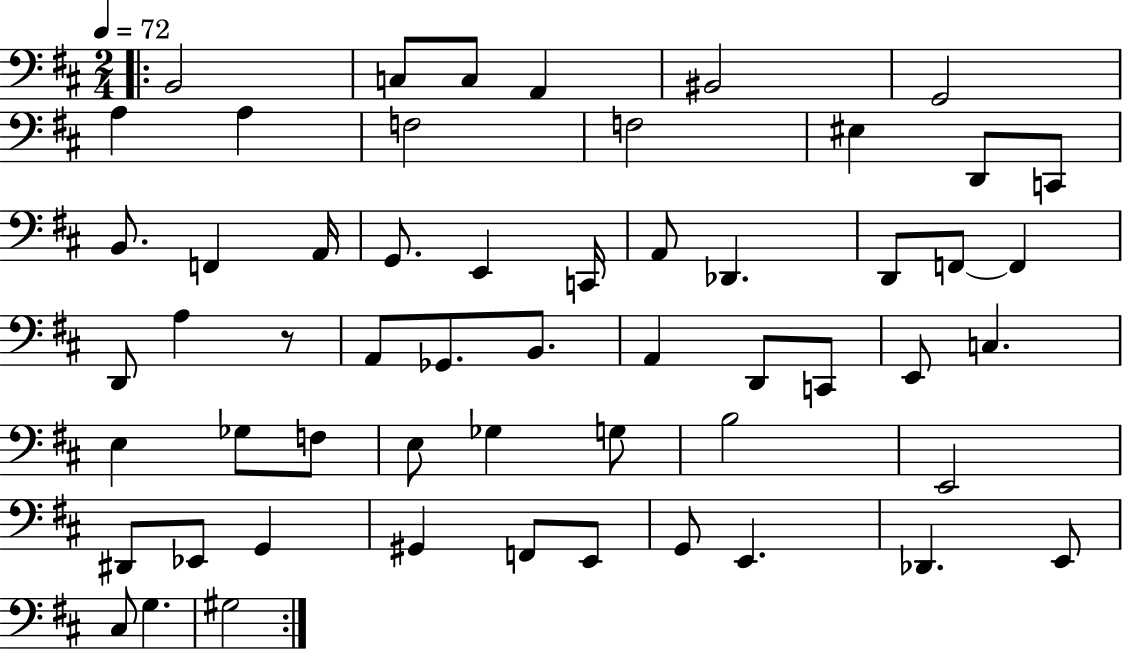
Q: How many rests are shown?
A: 1